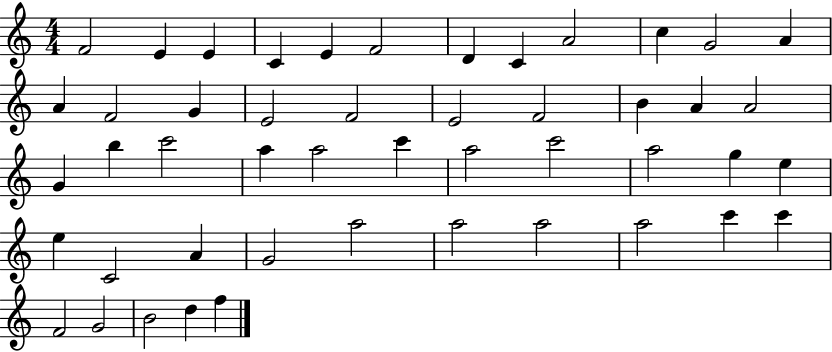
F4/h E4/q E4/q C4/q E4/q F4/h D4/q C4/q A4/h C5/q G4/h A4/q A4/q F4/h G4/q E4/h F4/h E4/h F4/h B4/q A4/q A4/h G4/q B5/q C6/h A5/q A5/h C6/q A5/h C6/h A5/h G5/q E5/q E5/q C4/h A4/q G4/h A5/h A5/h A5/h A5/h C6/q C6/q F4/h G4/h B4/h D5/q F5/q